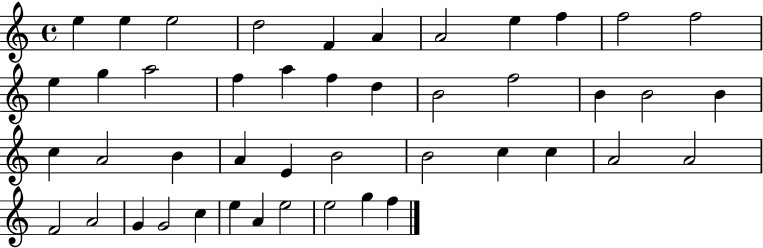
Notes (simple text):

E5/q E5/q E5/h D5/h F4/q A4/q A4/h E5/q F5/q F5/h F5/h E5/q G5/q A5/h F5/q A5/q F5/q D5/q B4/h F5/h B4/q B4/h B4/q C5/q A4/h B4/q A4/q E4/q B4/h B4/h C5/q C5/q A4/h A4/h F4/h A4/h G4/q G4/h C5/q E5/q A4/q E5/h E5/h G5/q F5/q